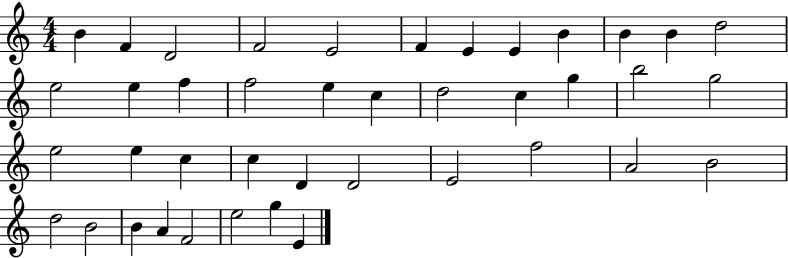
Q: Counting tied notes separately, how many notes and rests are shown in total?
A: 41